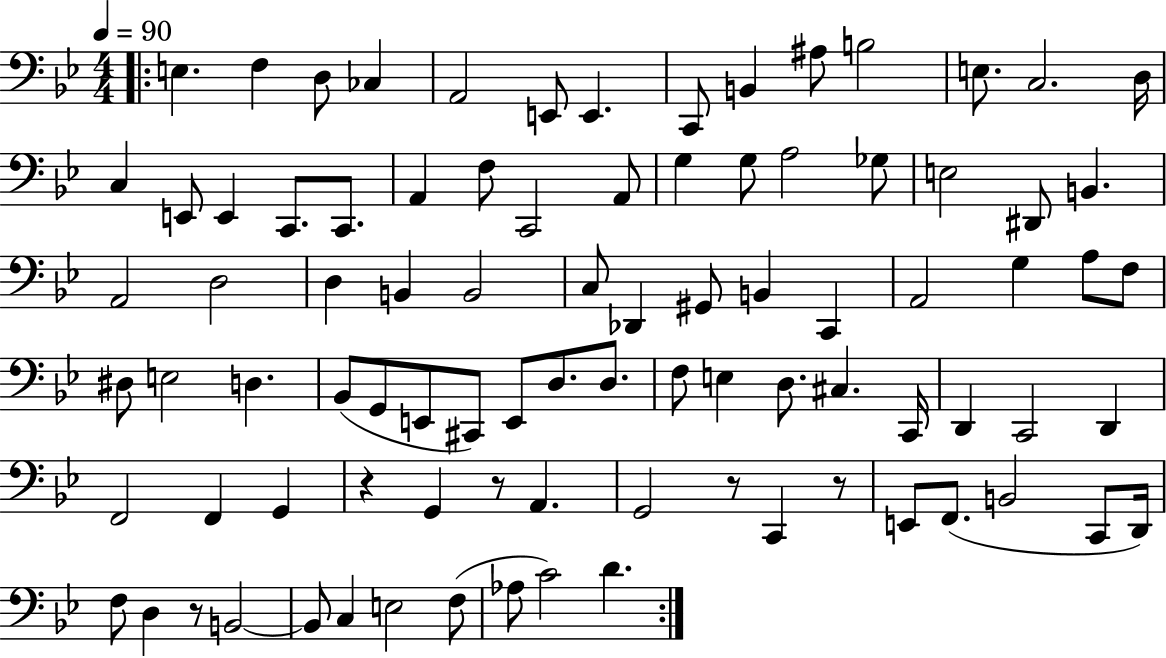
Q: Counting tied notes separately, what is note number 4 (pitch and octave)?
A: Cb3